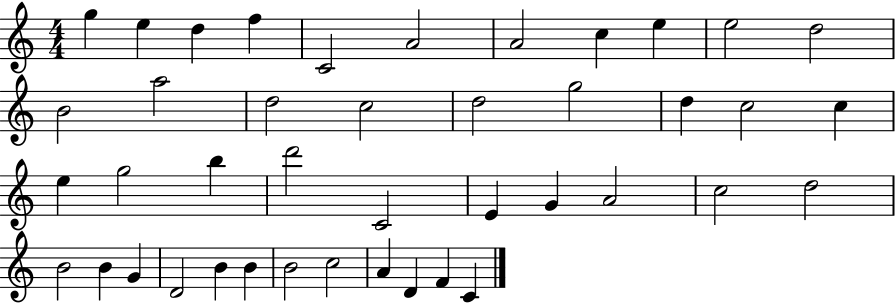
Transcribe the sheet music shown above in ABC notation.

X:1
T:
M:4/4
L:1/8
K:C
g2 e2 d2 f2 | C4 A4 | A4 c2 e2 | e4 d4 |
B4 a4 | d4 c4 | d4 g4 | d2 c4 c2 |
e2 g4 b2 | d'4 C4 | E2 G2 A4 | c4 d4 |
B4 B2 G2 | D4 B2 B2 | B4 c4 | A2 D2 F2 C2 |]